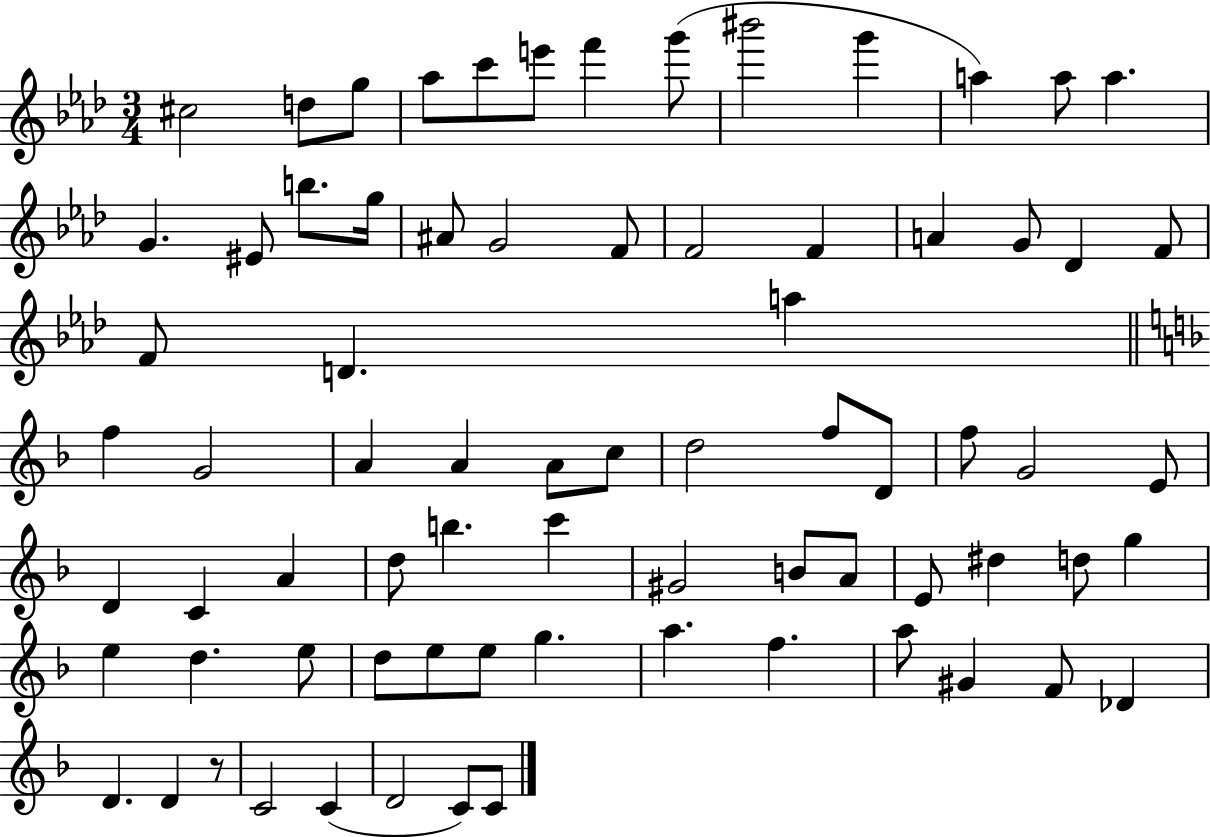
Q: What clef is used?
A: treble